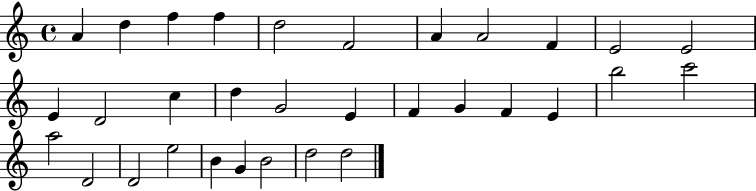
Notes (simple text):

A4/q D5/q F5/q F5/q D5/h F4/h A4/q A4/h F4/q E4/h E4/h E4/q D4/h C5/q D5/q G4/h E4/q F4/q G4/q F4/q E4/q B5/h C6/h A5/h D4/h D4/h E5/h B4/q G4/q B4/h D5/h D5/h